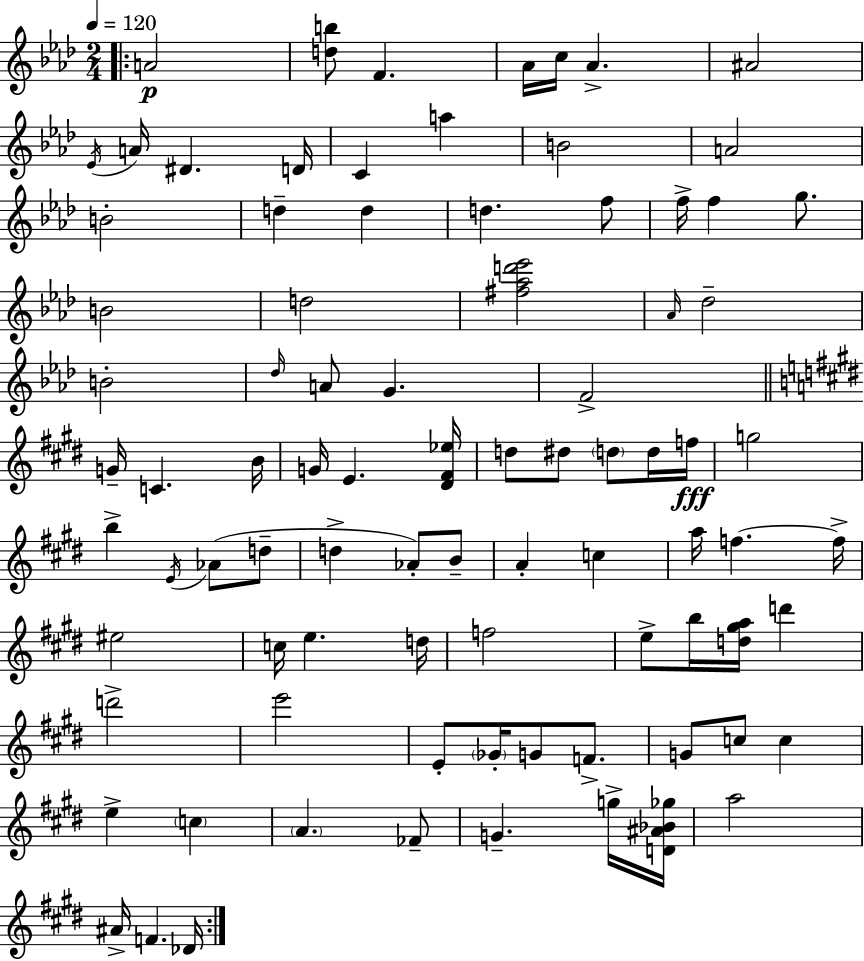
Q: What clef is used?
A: treble